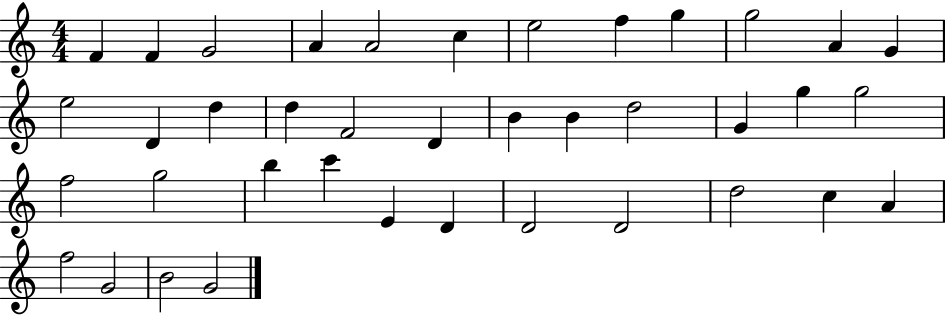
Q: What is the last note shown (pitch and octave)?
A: G4